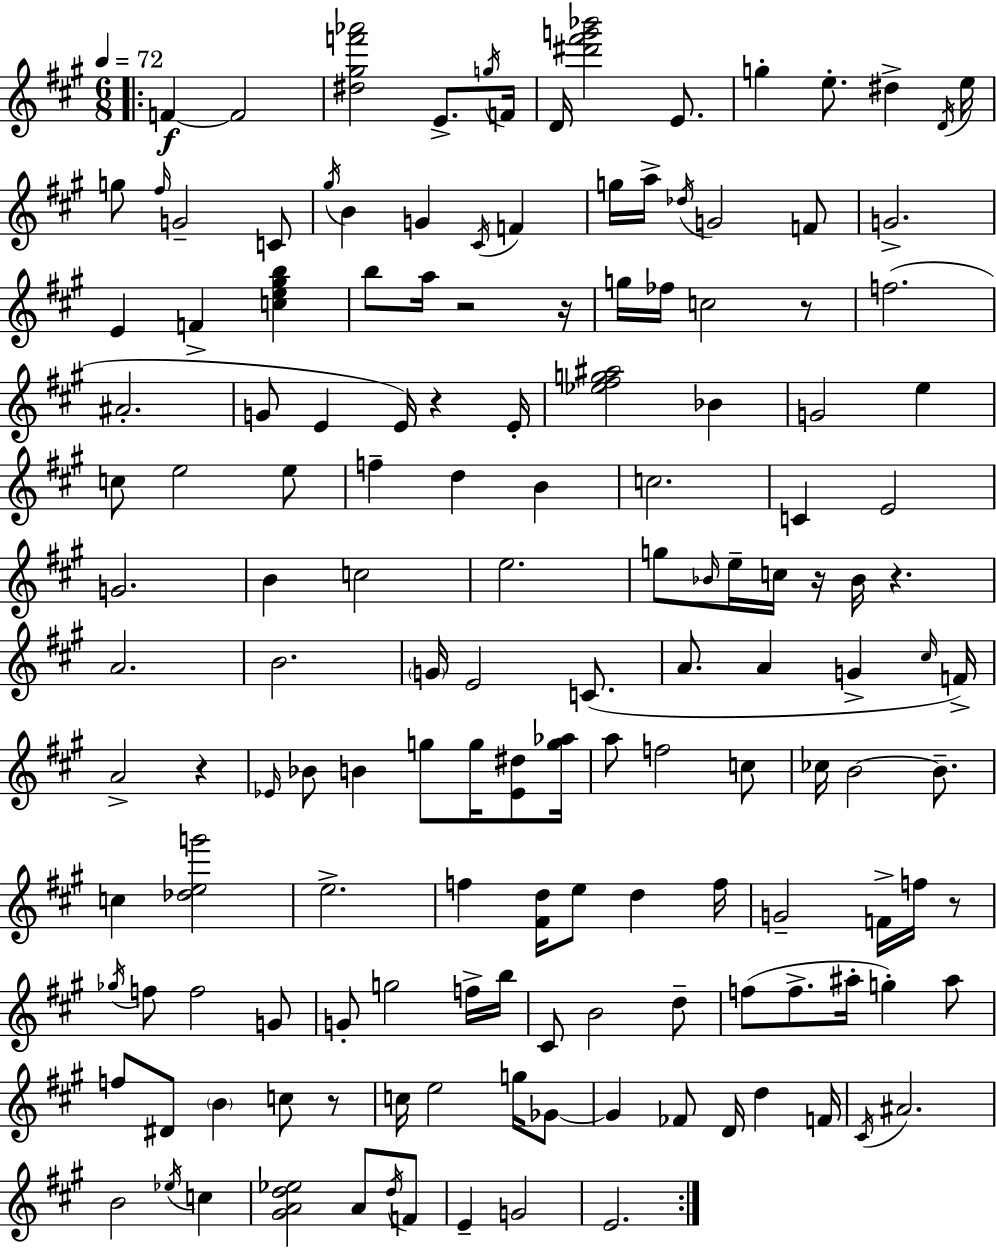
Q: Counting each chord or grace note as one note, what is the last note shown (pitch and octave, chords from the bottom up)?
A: E4